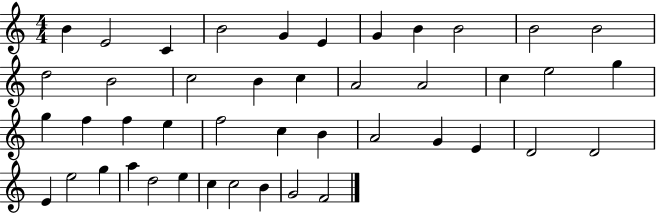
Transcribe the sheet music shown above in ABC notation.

X:1
T:
M:4/4
L:1/8
K:C
B2 E4 C2 | B4 G2 E2 | G2 B2 B4 | B4 B4 |
d4 B4 | c4 B2 c2 | A4 A4 | c2 e4 g2 |
g2 f2 f2 e2 | f4 c2 B2 | A4 G2 E2 | D4 D4 |
E2 e4 g2 | a2 d4 e2 | c2 c4 B2 | G4 F4 |]